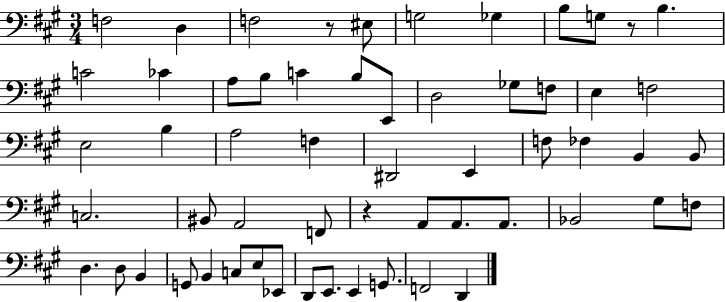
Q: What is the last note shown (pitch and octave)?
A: D2